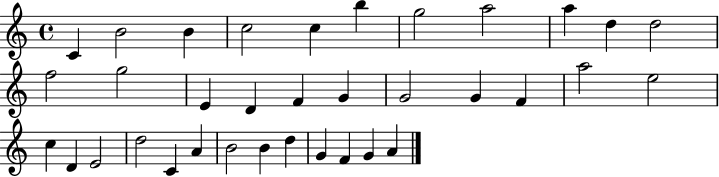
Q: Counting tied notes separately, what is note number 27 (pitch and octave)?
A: C4